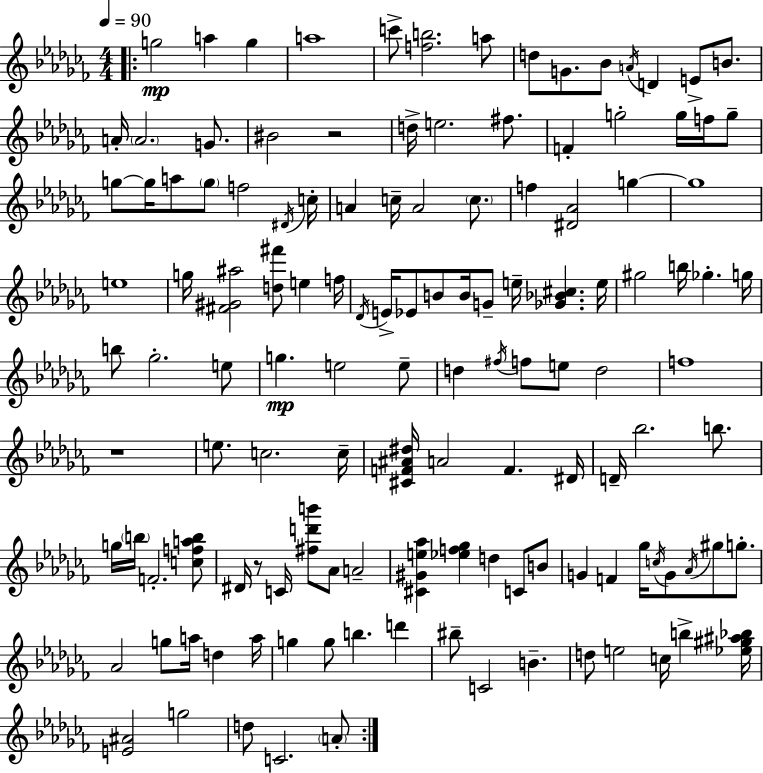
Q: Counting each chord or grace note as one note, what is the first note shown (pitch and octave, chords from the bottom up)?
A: G5